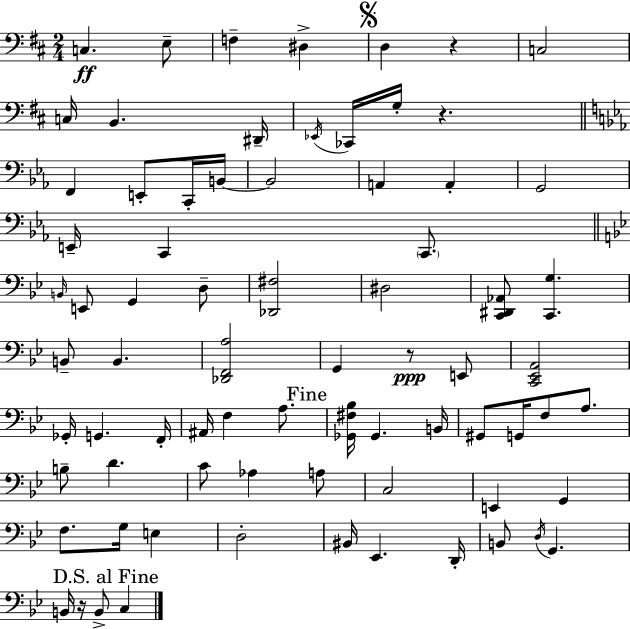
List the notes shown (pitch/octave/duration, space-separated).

C3/q. E3/e F3/q D#3/q D3/q R/q C3/h C3/s B2/q. D#2/s {Eb2/s} Cb2/s G3/s R/q. F2/q E2/e C2/s B2/s B2/h A2/q A2/q G2/h E2/s C2/q C2/e. {B2/s} E2/e G2/q D3/e [Db2,F#3]/h D#3/h [C2,D#2,Ab2]/e [C2,G3]/q. B2/e B2/q. [Db2,F2,A3]/h G2/q R/e E2/e [C2,Eb2,A2]/h Gb2/s G2/q. F2/s A#2/s F3/q A3/e. [Gb2,F#3,Bb3]/s Gb2/q. B2/s G#2/e G2/s F3/e A3/e. B3/e D4/q. C4/e Ab3/q A3/e C3/h E2/q G2/q F3/e. G3/s E3/q D3/h B#2/s Eb2/q. D2/s B2/e {D3/s} G2/q. B2/s R/s B2/e C3/q